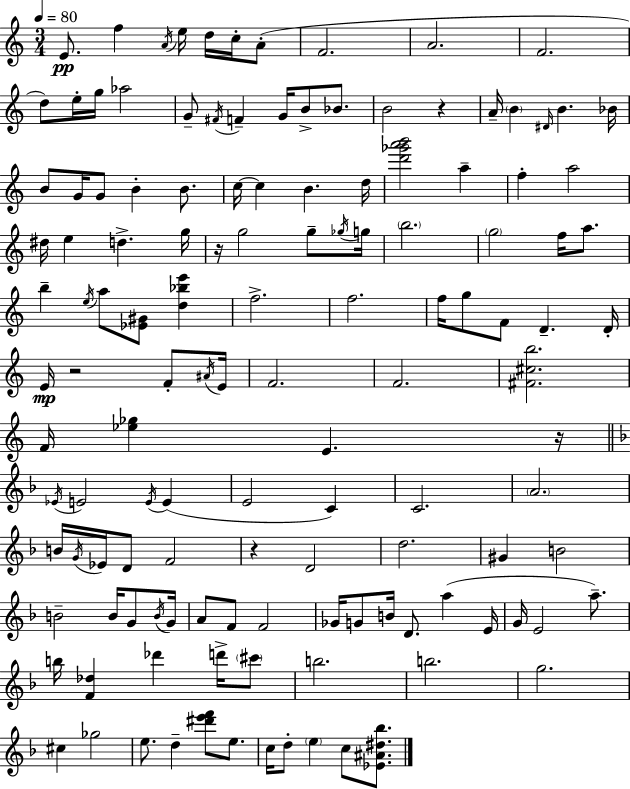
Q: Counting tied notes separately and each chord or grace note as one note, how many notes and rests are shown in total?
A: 131